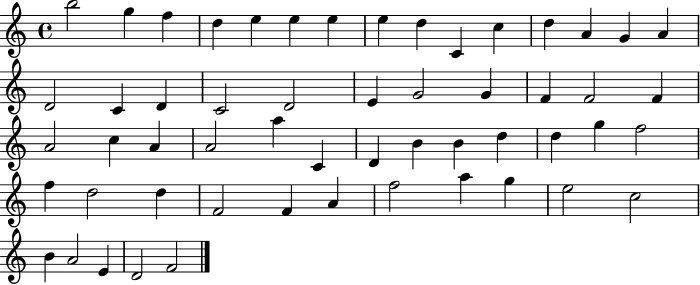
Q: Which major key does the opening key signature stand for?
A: C major